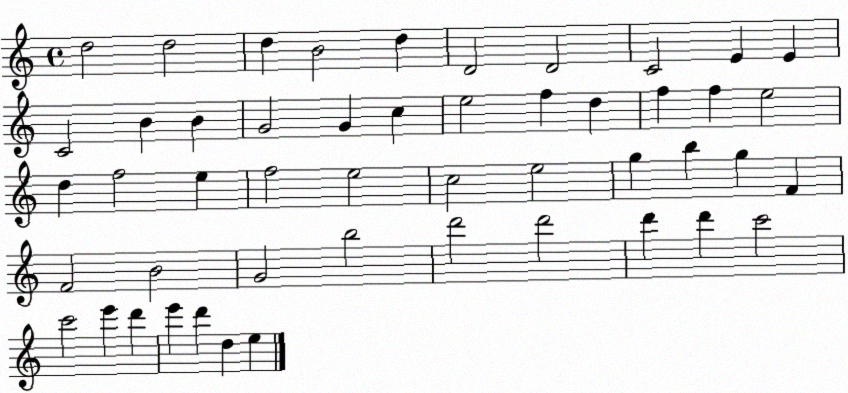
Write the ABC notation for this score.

X:1
T:
M:C
L:1/8
K:C
d4 d4 | d2 B4 d2 | D4 D4 | C4 E2 E2 |
C4 B2 B2 | G4 G2 c2 | e4 f2 d2 | f2 f2 e4 |
d2 f4 e2 | f4 e4 | c4 e4 | g2 b2 g2 F2 |
F4 B4 | G4 b4 | d'4 d'4 | d'2 d'2 c'4 |
c'4 e'2 d'2 | e'2 d'2 d2 e2 |]